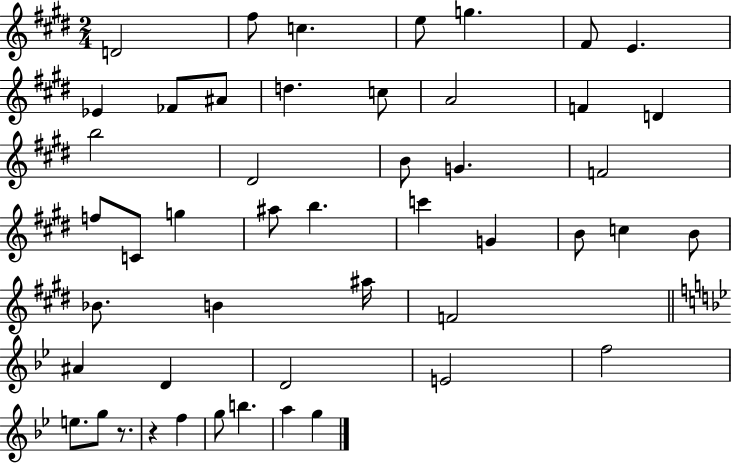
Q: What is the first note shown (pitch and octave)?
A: D4